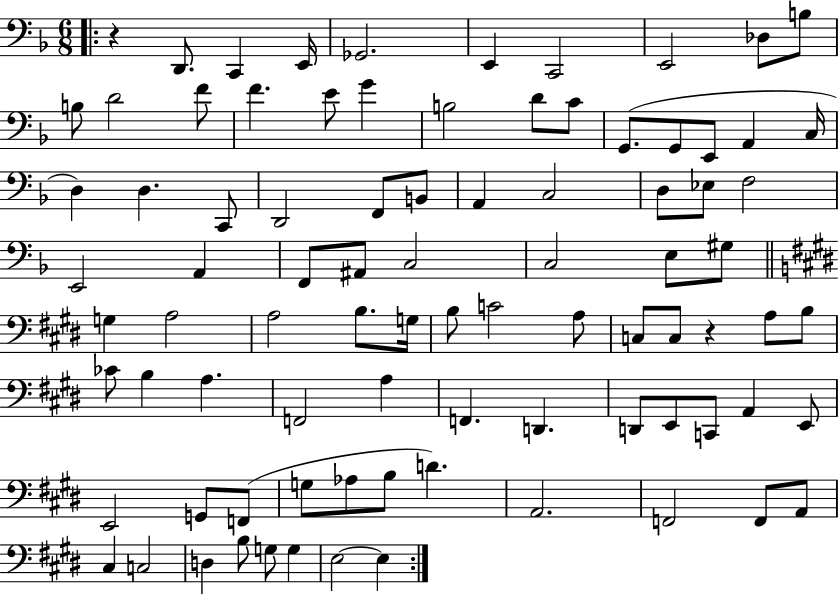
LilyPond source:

{
  \clef bass
  \numericTimeSignature
  \time 6/8
  \key f \major
  \repeat volta 2 { \bar ".|:" r4 d,8. c,4 e,16 | ges,2. | e,4 c,2 | e,2 des8 b8 | \break b8 d'2 f'8 | f'4. e'8 g'4 | b2 d'8 c'8 | g,8.( g,8 e,8 a,4 c16 | \break d4) d4. c,8 | d,2 f,8 b,8 | a,4 c2 | d8 ees8 f2 | \break e,2 a,4 | f,8 ais,8 c2 | c2 e8 gis8 | \bar "||" \break \key e \major g4 a2 | a2 b8. g16 | b8 c'2 a8 | c8 c8 r4 a8 b8 | \break ces'8 b4 a4. | f,2 a4 | f,4. d,4. | d,8 e,8 c,8 a,4 e,8 | \break e,2 g,8 f,8( | g8 aes8 b8 d'4.) | a,2. | f,2 f,8 a,8 | \break cis4 c2 | d4 b8 g8 g4 | e2~ e4 | }
}